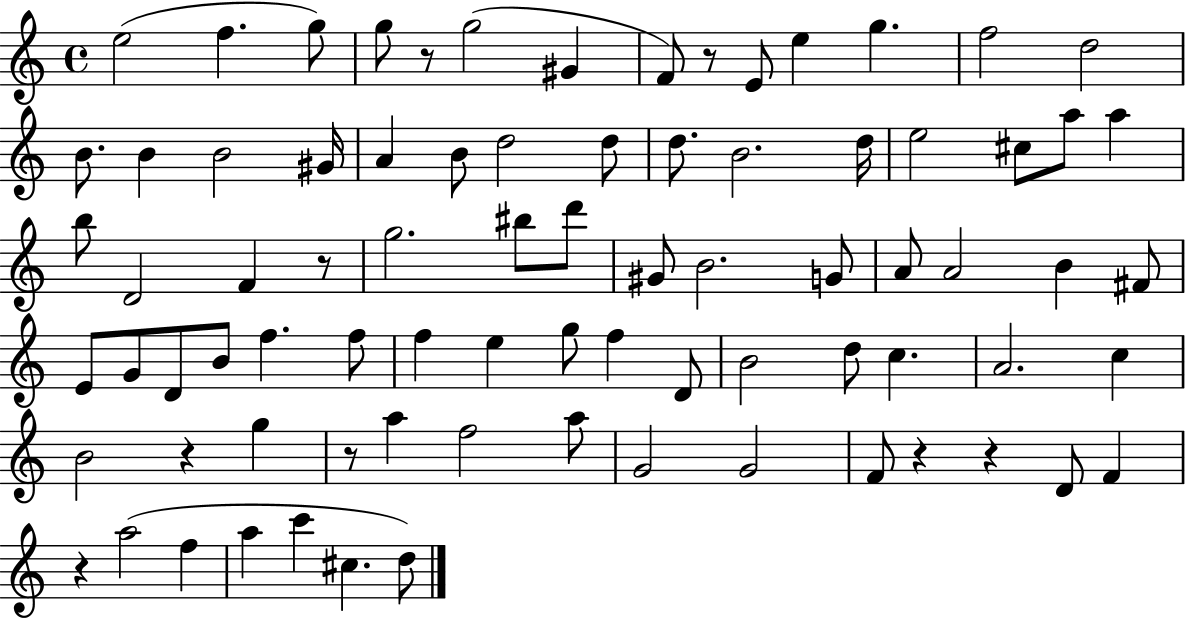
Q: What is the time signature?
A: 4/4